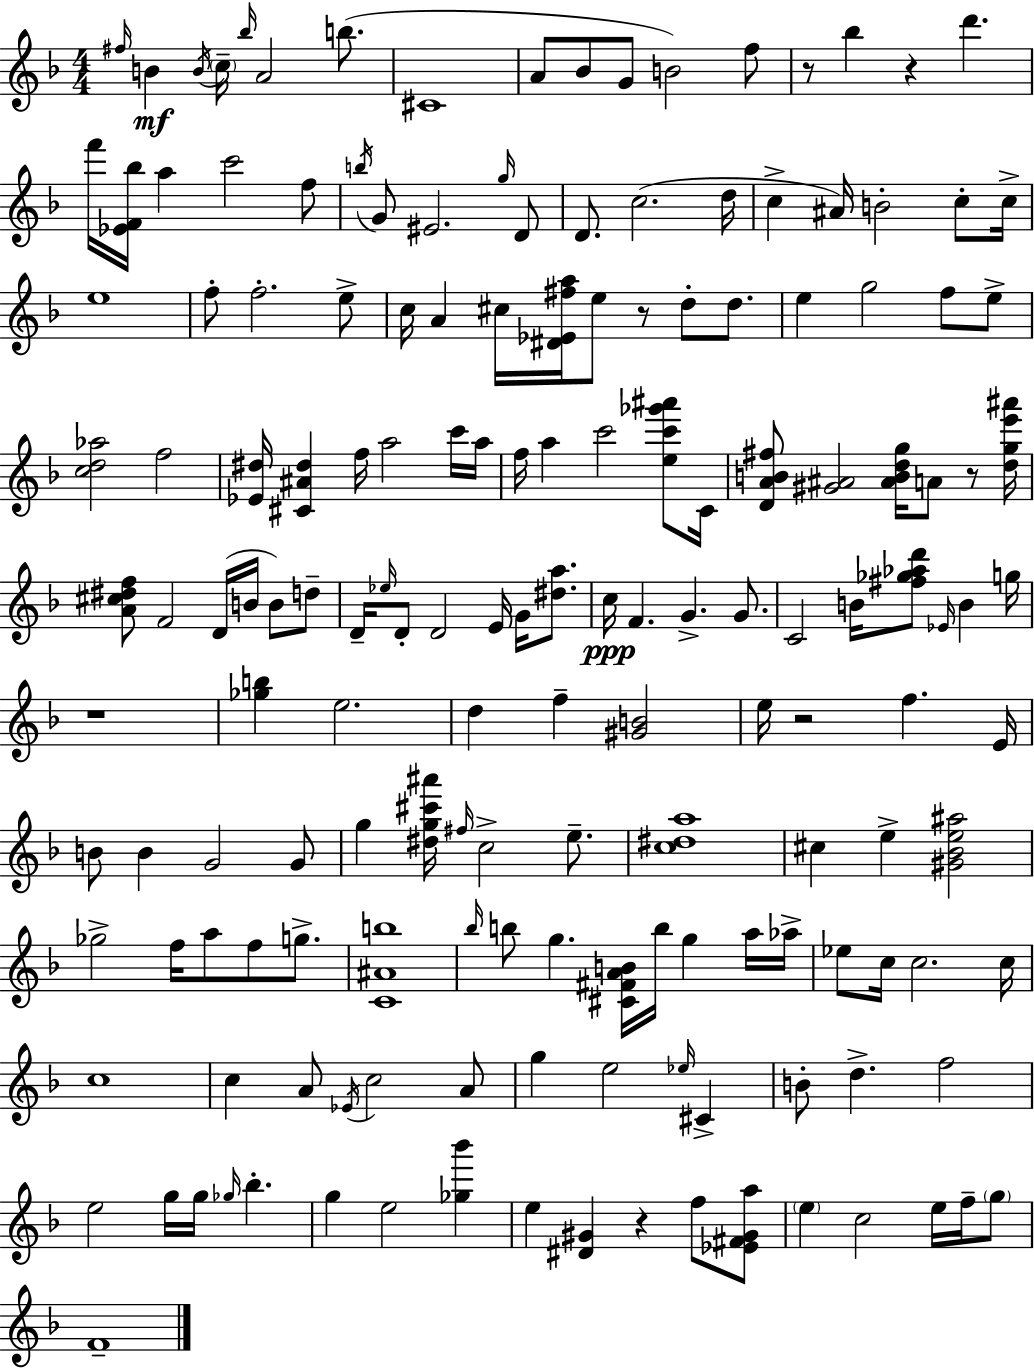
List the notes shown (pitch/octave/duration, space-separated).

{F#5/s} B4/q {B4/s} C5/s {Bb5/s} A4/h B5/e. C#4/w A4/e Bb4/e G4/e B4/h F5/e R/e Bb5/q R/q D6/q. F6/s [Eb4,F4,Bb5]/s A5/q C6/h F5/e {B5/s} G4/e E#4/h. {G5/s} D4/e D4/e. C5/h. D5/s C5/q A#4/s B4/h C5/e C5/s E5/w F5/e F5/h. E5/e C5/s A4/q C#5/s [D#4,Eb4,F#5,A5]/s E5/e R/e D5/e D5/e. E5/q G5/h F5/e E5/e [C5,D5,Ab5]/h F5/h [Eb4,D#5]/s [C#4,A#4,D#5]/q F5/s A5/h C6/s A5/s F5/s A5/q C6/h [E5,C6,Gb6,A#6]/e C4/s [D4,A4,B4,F#5]/e [G#4,A#4]/h [A#4,B4,D5,G5]/s A4/e R/e [D5,G5,E6,A#6]/s [A4,C#5,D#5,F5]/e F4/h D4/s B4/s B4/e D5/e D4/s {Eb5/s} D4/e D4/h E4/s G4/s [D#5,A5]/e. C5/s F4/q. G4/q. G4/e. C4/h B4/s [F#5,Gb5,Ab5,D6]/e {Eb4/s} B4/q G5/s R/w [Gb5,B5]/q E5/h. D5/q F5/q [G#4,B4]/h E5/s R/h F5/q. E4/s B4/e B4/q G4/h G4/e G5/q [D#5,G5,C#6,A#6]/s {F#5/s} C5/h E5/e. [C5,D#5,A5]/w C#5/q E5/q [G#4,Bb4,E5,A#5]/h Gb5/h F5/s A5/e F5/e G5/e. [C4,A#4,B5]/w {Bb5/s} B5/e G5/q. [C#4,F#4,A4,B4]/s B5/s G5/q A5/s Ab5/s Eb5/e C5/s C5/h. C5/s C5/w C5/q A4/e {Eb4/s} C5/h A4/e G5/q E5/h {Eb5/s} C#4/q B4/e D5/q. F5/h E5/h G5/s G5/s {Gb5/s} Bb5/q. G5/q E5/h [Gb5,Bb6]/q E5/q [D#4,G#4]/q R/q F5/e [Eb4,F#4,G#4,A5]/e E5/q C5/h E5/s F5/s G5/e F4/w